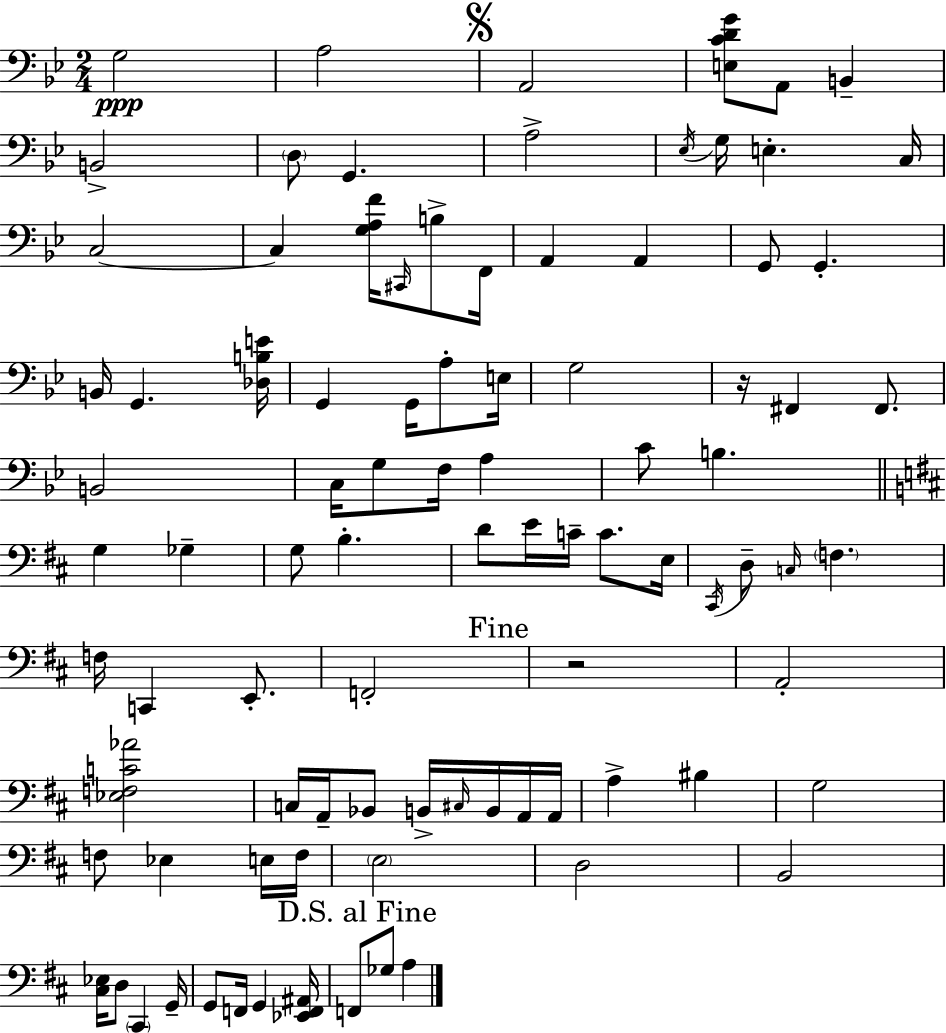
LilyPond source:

{
  \clef bass
  \numericTimeSignature
  \time 2/4
  \key g \minor
  g2\ppp | a2 | \mark \markup { \musicglyph "scripts.segno" } a,2 | <e c' d' g'>8 a,8 b,4-- | \break b,2-> | \parenthesize d8 g,4. | a2-> | \acciaccatura { ees16 } g16 e4.-. c16 | \break c2~ | c4 <g a f'>16 \grace { cis,16 } b8-> f,16 | a,4 a,4 | g,8 g,4.-. | \break b,16 g,4. <des b e'>16 | g,4 g,16 a8-. e16 | g2 | r16 fis,4 fis,8. | \break b,2 | c16 g8 f16 a4 | c'8 b4. | \bar "||" \break \key b \minor g4 ges4-- | g8 b4.-. | d'8 e'16 c'16-- c'8. e16 | \acciaccatura { cis,16 } d8-- \grace { c16 } \parenthesize f4. | \break f16 c,4 e,8.-. | f,2-. | \once \override Score.RehearsalMark.break-visibility = #begin-of-line-invisible \once \override Score.RehearsalMark.self-alignment-X = #RIGHT \mark "Fine" r2 | a,2-. | \break <ees f c' aes'>2 | c16 a,16-- bes,8 b,16-> \grace { cis16 } b,16 a,16 a,16 | a4-> bis4 | g2 | \break f8 ees4 e16 f16 | \parenthesize e2 | d2 | b,2 | \break <cis ees>16 d8 \parenthesize cis,4 g,16-- | g,8 f,16 g,4 <ees, f, ais,>16 | f,8 ges8 a4 | \once \override Score.RehearsalMark.break-visibility = #begin-of-line-invisible \once \override Score.RehearsalMark.self-alignment-X = #RIGHT \mark "D.S. al Fine" \bar "|."
}